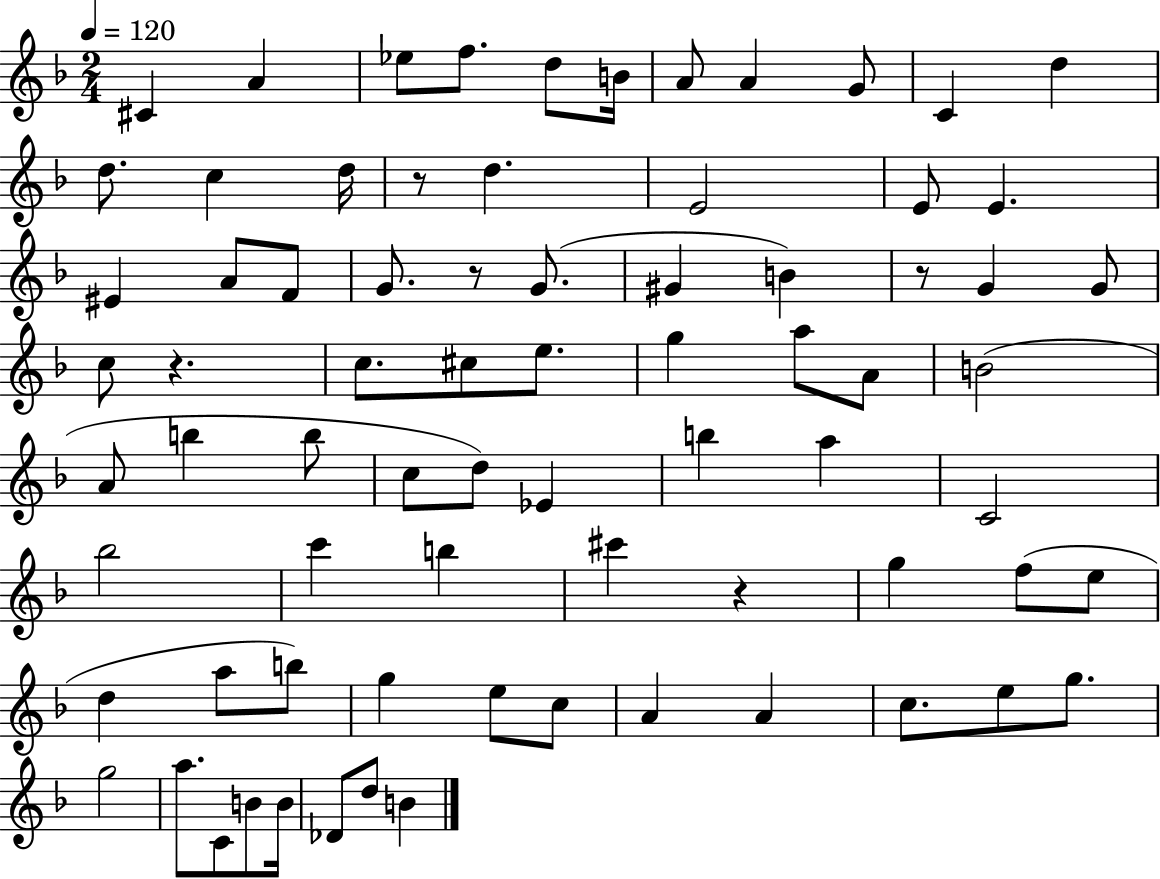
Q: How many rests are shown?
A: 5